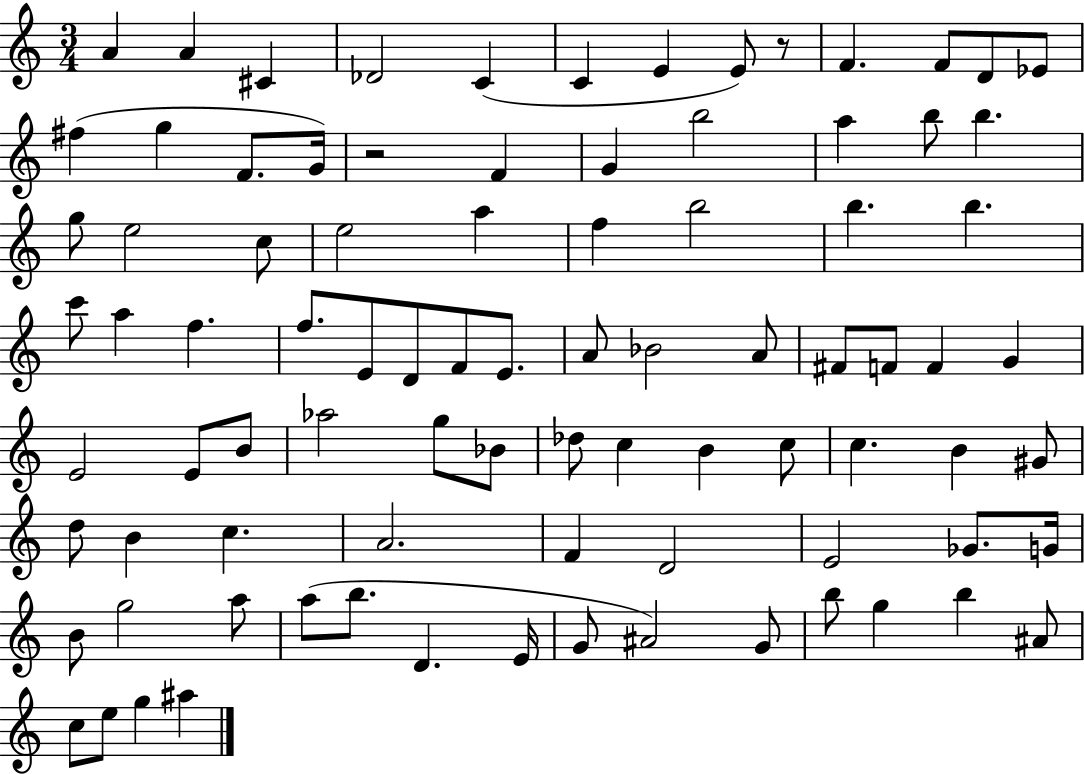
X:1
T:
M:3/4
L:1/8
K:C
A2 A2 ^C2 | _D4 (C2 | C2 E2 E) z | F3 F D _E |
(^f2 g2 =F3/2 G/2) | z4 F2 | G2 b4 | a2 b b3 |
g e4 c | e4 a2 | f2 b4 | b3 b3 |
c' a2 f3 | f3/2 E D F E3/2 | A _B4 A | ^F =F =F2 G2 |
E4 E B | _a4 g _B | _d c2 B2 c | c3 B2 ^G |
d B2 c3 | A6 | F2 D4 | E4 _G3/2 =G/2 |
B g4 a | (a b3/2 D3 E/2 | G ^A4) G | b g2 b2 ^A |
c e g2 ^a2 |]